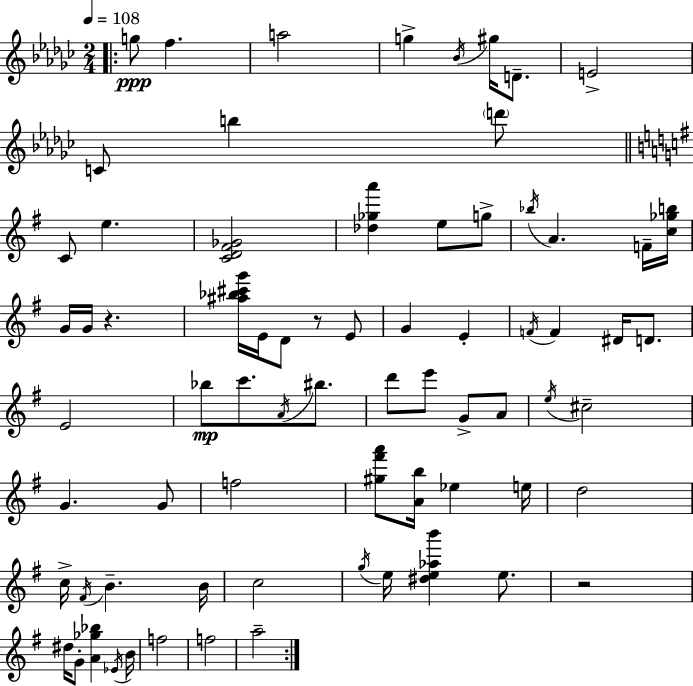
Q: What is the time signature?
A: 2/4